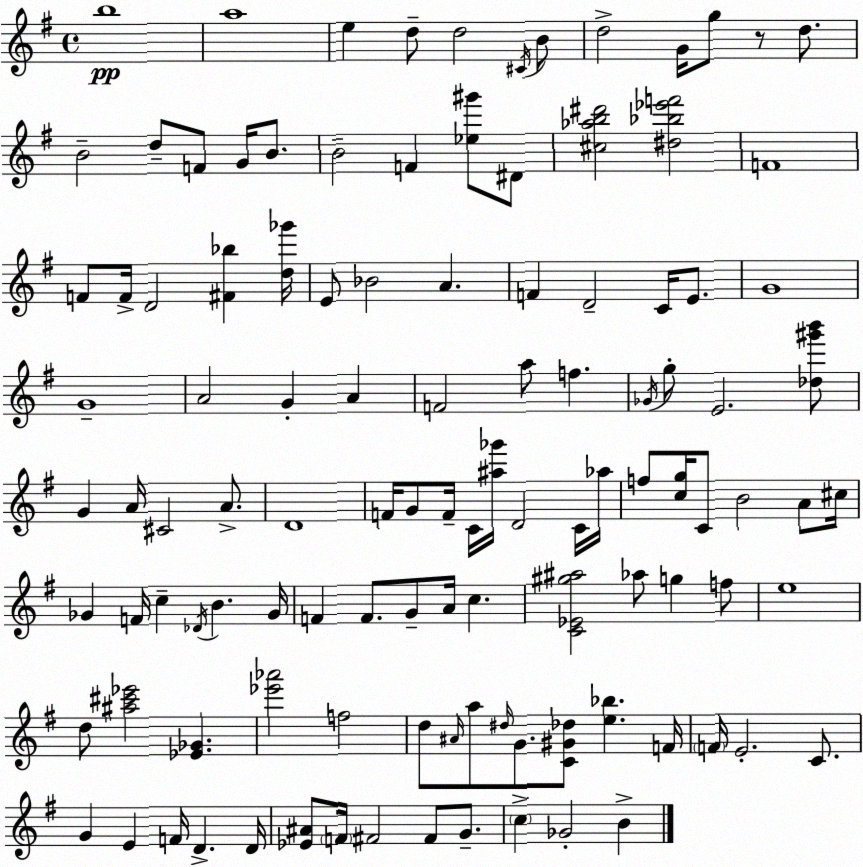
X:1
T:
M:C
L:1/8
K:Em
!pp!b8 | a8 | e2 !tenuto!d d4 {/^C/2} B | !accent!d4 G/2 g z d3/2 |
!tenuto!B4 !tenuto!d =F G/2 B3/2 | !tenuto!B4 =F2 [_e^g'] ^D | [^c_ab^d']4 [^d_b_e'=f']4 | =F8 |
=F !accent!=F/2 D4 [^F_b]2 [d_g']/2 | E _B4 A3 | =F2 !tenuto!D4 C/2 E3/2 | G8 |
!tenuto!G8 | A4 .G2 A2 | =F4 a =f3 | {/_G/2} .=g E6 [_d^g'b'] |
G2 A/2 ^C4 !accent!A3/2 | D8 | =F/2 G !tenuto!=F/2 C/2 [^a_g']/2 D4 C/2 _a/2 | =f [cg]/2 C B4 A ^c/2 |
_G2 =F/2 !tenuto!c2 {/_D/2} B3 _G/2 | =F2 =F3/2 !tenuto!G A/2 c3 | [C_E^g^a]4 _a =g2 =f | e8 |
d [^a^c'_e']4 [_E_G]3 | [_e'_a']4 =f4 | d {^A/2} =a {^d/2} G3/2 [C^G_d] [e_b]3 =F/2 | =F/2 .E6 C3/2 |
G2 E2 =F/2 !accent!D3 D/2 | [_E^A] =F/2 ^F4 ^F !tenuto!G3/2 | !accent!c2 ._G4 !accent!B2 |]